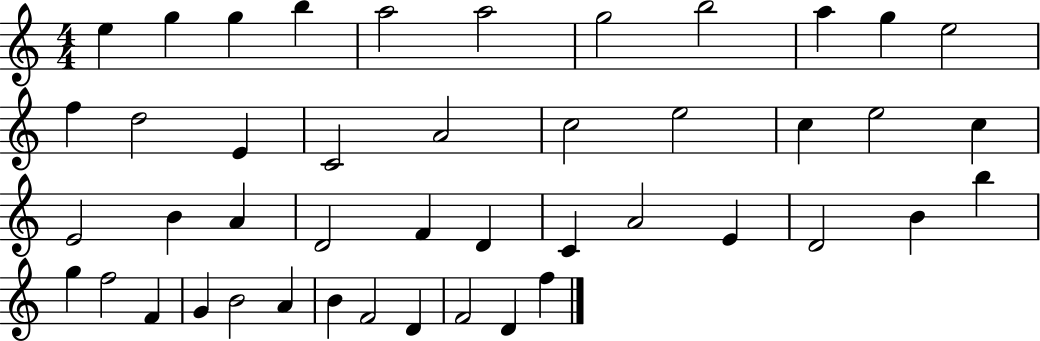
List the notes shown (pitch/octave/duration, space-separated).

E5/q G5/q G5/q B5/q A5/h A5/h G5/h B5/h A5/q G5/q E5/h F5/q D5/h E4/q C4/h A4/h C5/h E5/h C5/q E5/h C5/q E4/h B4/q A4/q D4/h F4/q D4/q C4/q A4/h E4/q D4/h B4/q B5/q G5/q F5/h F4/q G4/q B4/h A4/q B4/q F4/h D4/q F4/h D4/q F5/q